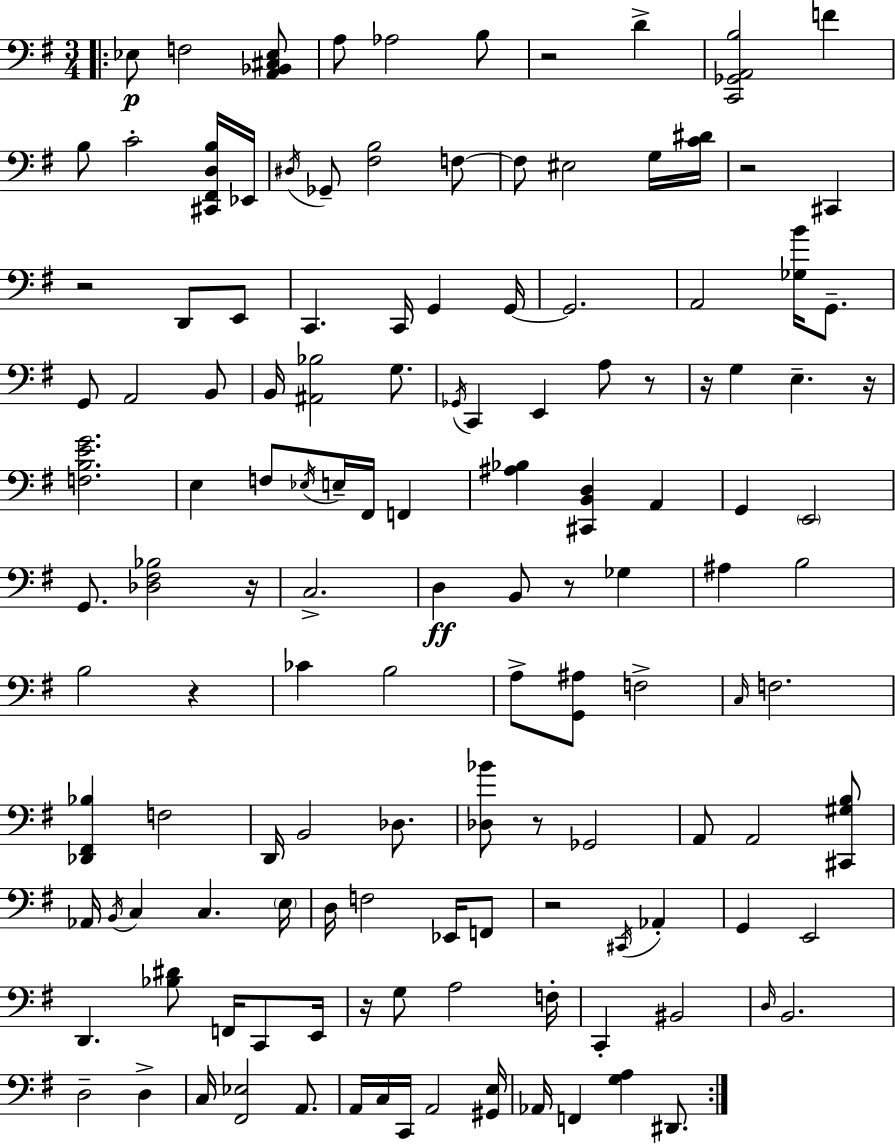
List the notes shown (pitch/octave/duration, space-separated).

Eb3/e F3/h [A2,Bb2,C#3,Eb3]/e A3/e Ab3/h B3/e R/h D4/q [C2,Gb2,A2,B3]/h F4/q B3/e C4/h [C#2,F#2,D3,B3]/s Eb2/s {D#3/s} Gb2/e [F#3,B3]/h F3/e F3/e E#3/h G3/s [C4,D#4]/s R/h C#2/q R/h D2/e E2/e C2/q. C2/s G2/q G2/s G2/h. A2/h [Gb3,B4]/s G2/e. G2/e A2/h B2/e B2/s [A#2,Bb3]/h G3/e. {Gb2/s} C2/q E2/q A3/e R/e R/s G3/q E3/q. R/s [F3,B3,E4,G4]/h. E3/q F3/e {Eb3/s} E3/s F#2/s F2/q [A#3,Bb3]/q [C#2,B2,D3]/q A2/q G2/q E2/h G2/e. [Db3,F#3,Bb3]/h R/s C3/h. D3/q B2/e R/e Gb3/q A#3/q B3/h B3/h R/q Cb4/q B3/h A3/e [G2,A#3]/e F3/h {C3/s} F3/h. [Db2,F#2,Bb3]/q F3/h D2/s B2/h Db3/e. [Db3,Bb4]/e R/e Gb2/h A2/e A2/h [C#2,G#3,B3]/e Ab2/s {B2/s} C3/q C3/q. E3/s D3/s F3/h Eb2/s F2/e R/h {C#2/s} Ab2/q G2/q E2/h D2/q. [Bb3,D#4]/e F2/s C2/e E2/s R/s G3/e A3/h F3/s C2/q B#2/h {D3/s} B2/h. D3/h D3/q C3/s [F#2,Eb3]/h A2/e. A2/s C3/s C2/s A2/h [G#2,E3]/s Ab2/s F2/q [G3,A3]/q D#2/e.